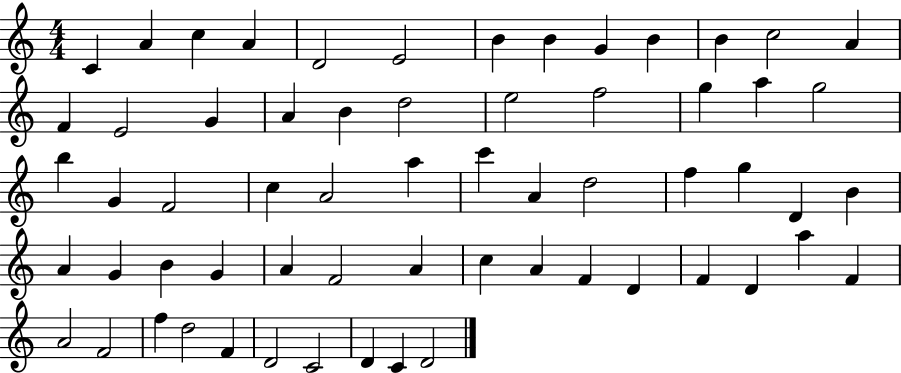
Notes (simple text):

C4/q A4/q C5/q A4/q D4/h E4/h B4/q B4/q G4/q B4/q B4/q C5/h A4/q F4/q E4/h G4/q A4/q B4/q D5/h E5/h F5/h G5/q A5/q G5/h B5/q G4/q F4/h C5/q A4/h A5/q C6/q A4/q D5/h F5/q G5/q D4/q B4/q A4/q G4/q B4/q G4/q A4/q F4/h A4/q C5/q A4/q F4/q D4/q F4/q D4/q A5/q F4/q A4/h F4/h F5/q D5/h F4/q D4/h C4/h D4/q C4/q D4/h